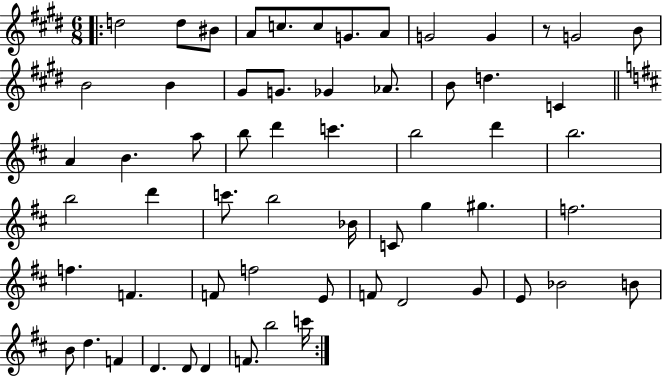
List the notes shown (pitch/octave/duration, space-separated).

D5/h D5/e B#4/e A4/e C5/e. C5/e G4/e. A4/e G4/h G4/q R/e G4/h B4/e B4/h B4/q G#4/e G4/e. Gb4/q Ab4/e. B4/e D5/q. C4/q A4/q B4/q. A5/e B5/e D6/q C6/q. B5/h D6/q B5/h. B5/h D6/q C6/e. B5/h Bb4/s C4/e G5/q G#5/q. F5/h. F5/q. F4/q. F4/e F5/h E4/e F4/e D4/h G4/e E4/e Bb4/h B4/e B4/e D5/q. F4/q D4/q. D4/e D4/q F4/e. B5/h C6/s